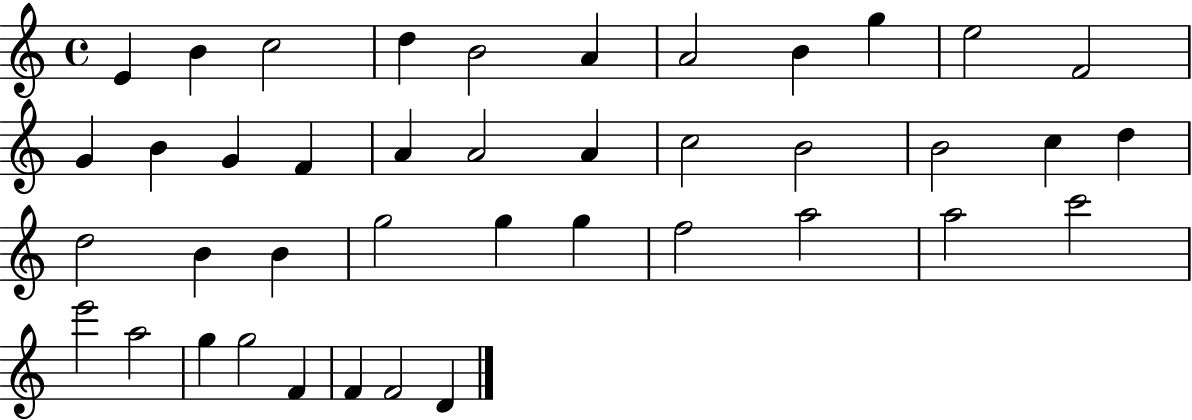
X:1
T:
M:C
L:1/8
K:C
E2 B2 c4 | d2 B4 A2 | A4 B2 g2 | e4 F4 |
G2 B2 G2 F2 | A2 A4 A2 | c4 B4 | B4 c2 d2 |
d4 B2 B2 | g4 g2 g2 | f4 a4 | a4 c'4 |
e'4 a4 | g2 g4 F2 | F2 F4 D2 |]